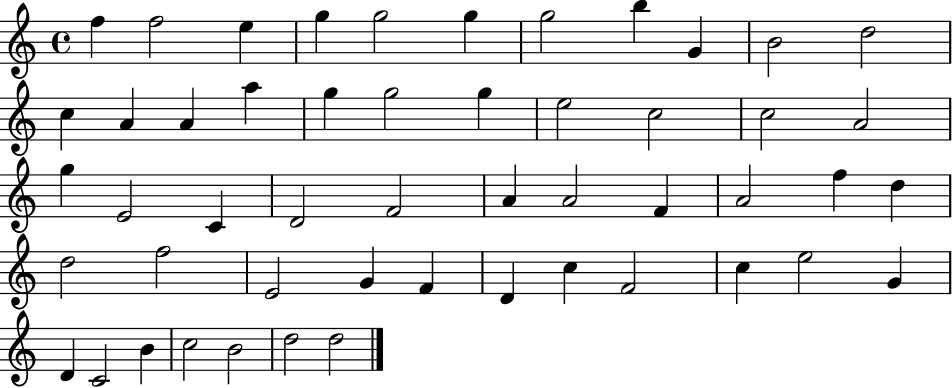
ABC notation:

X:1
T:
M:C
L:1/8
K:C
f2 f4 e2 | g2 g4 g2 | g4 b2 G2 | B4 d4 |
c2 A2 A2 a2 | g2 g4 g2 | e4 c4 | c4 A4 |
g2 E4 C2 | D4 F4 | A2 A4 F2 | A4 f2 d2 |
d4 f4 | E4 G2 F2 | D2 c2 F4 | c2 e4 G2 |
D2 C4 B2 | c4 B4 | d4 d4 |]